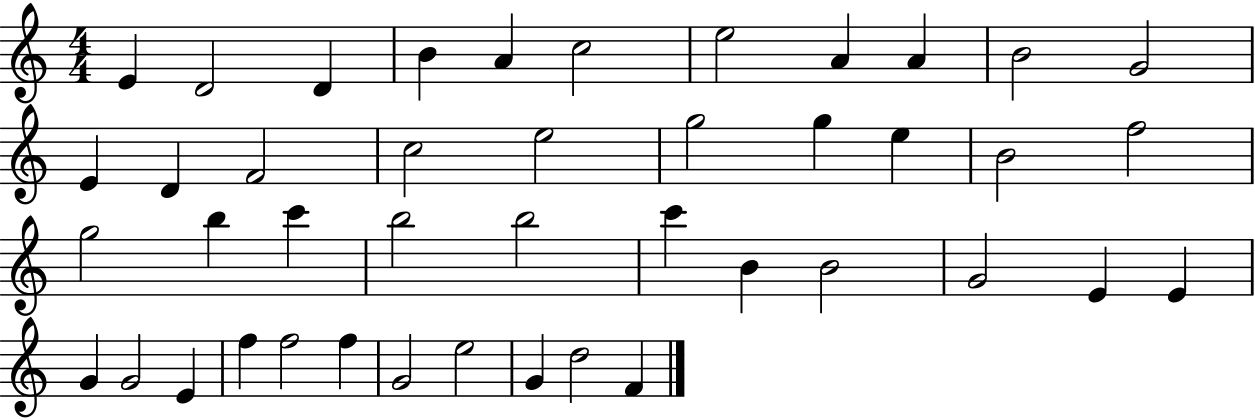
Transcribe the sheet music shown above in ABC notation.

X:1
T:
M:4/4
L:1/8
K:C
E2 D4 D2 | B2 A2 c4 | e4 A2 A2 | B4 G4 |
E2 D2 F4 | c4 e4 | g4 g2 e2 | B4 f4 |
g4 b2 c'2 | b4 b4 | c'2 B2 B4 | G4 E2 E2 |
G2 G4 E2 | f2 f4 f2 | G4 e4 | G2 d4 F2 |]